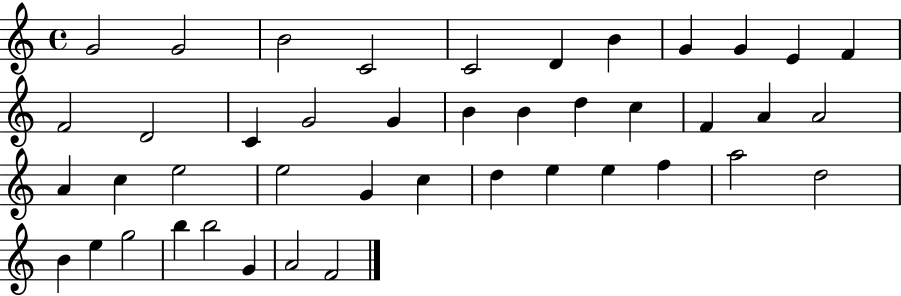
G4/h G4/h B4/h C4/h C4/h D4/q B4/q G4/q G4/q E4/q F4/q F4/h D4/h C4/q G4/h G4/q B4/q B4/q D5/q C5/q F4/q A4/q A4/h A4/q C5/q E5/h E5/h G4/q C5/q D5/q E5/q E5/q F5/q A5/h D5/h B4/q E5/q G5/h B5/q B5/h G4/q A4/h F4/h